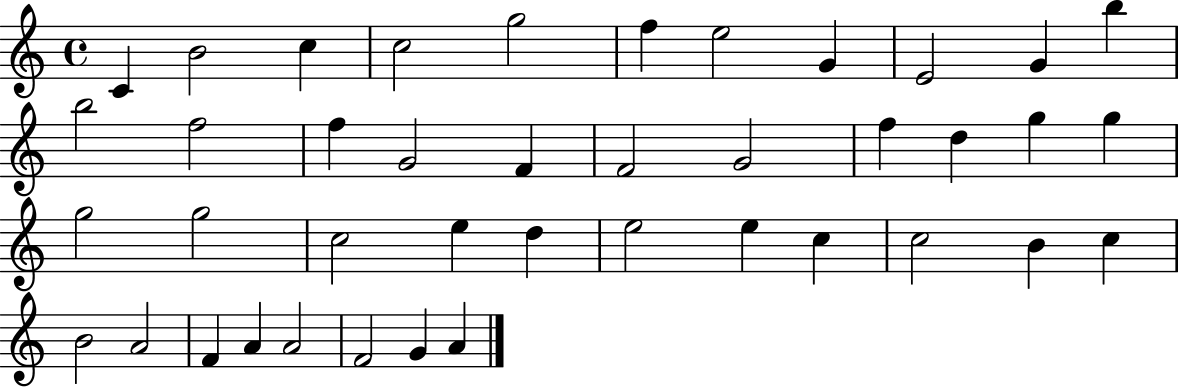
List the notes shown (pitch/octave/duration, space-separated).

C4/q B4/h C5/q C5/h G5/h F5/q E5/h G4/q E4/h G4/q B5/q B5/h F5/h F5/q G4/h F4/q F4/h G4/h F5/q D5/q G5/q G5/q G5/h G5/h C5/h E5/q D5/q E5/h E5/q C5/q C5/h B4/q C5/q B4/h A4/h F4/q A4/q A4/h F4/h G4/q A4/q